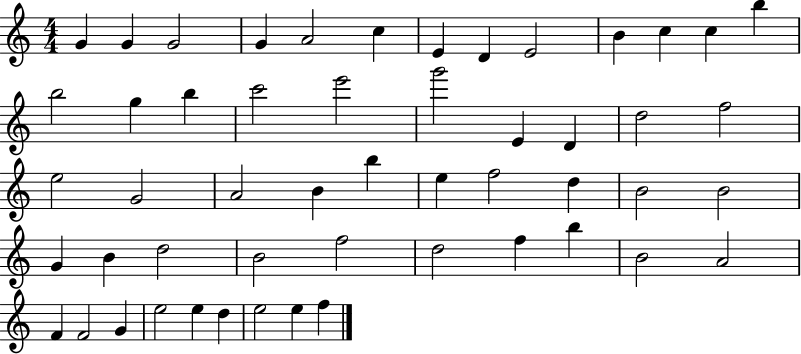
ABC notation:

X:1
T:
M:4/4
L:1/8
K:C
G2 G2 G4 | G2 A4 c2 | E2 D2 E4 | B2 c2 c2 b2 |
b4 g2 b2 | c'4 e'4 | g'4 E2 D2 | d4 f4 |
e4 G4 | A4 B2 b2 | e2 f4 d2 | B4 B4 |
G2 B2 d4 | B4 f4 | d4 f2 b2 | B4 A4 |
F2 F4 G2 | e4 e2 d2 | e4 e2 f2 |]